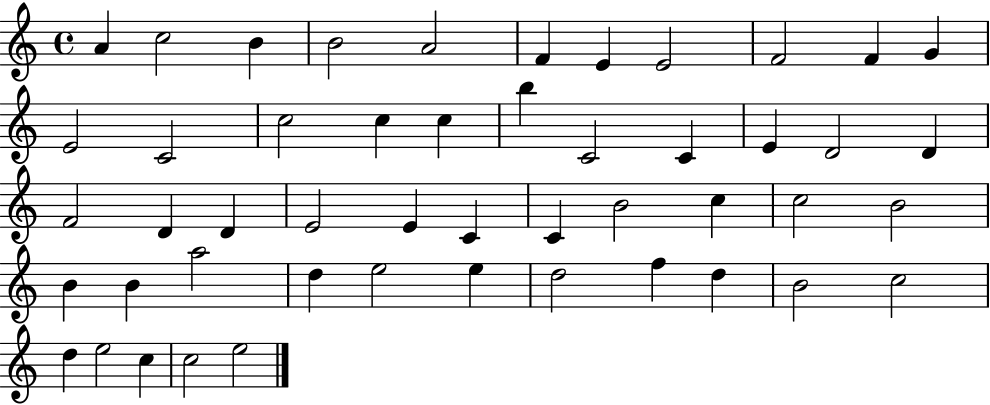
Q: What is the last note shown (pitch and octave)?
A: E5